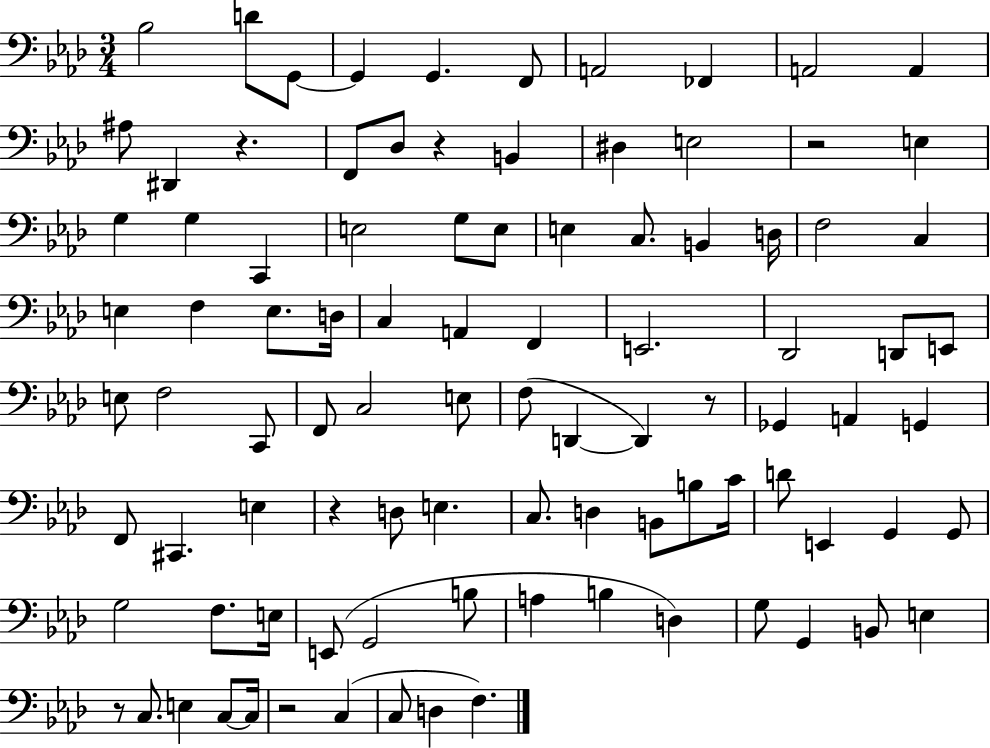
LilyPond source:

{
  \clef bass
  \numericTimeSignature
  \time 3/4
  \key aes \major
  bes2 d'8 g,8~ | g,4 g,4. f,8 | a,2 fes,4 | a,2 a,4 | \break ais8 dis,4 r4. | f,8 des8 r4 b,4 | dis4 e2 | r2 e4 | \break g4 g4 c,4 | e2 g8 e8 | e4 c8. b,4 d16 | f2 c4 | \break e4 f4 e8. d16 | c4 a,4 f,4 | e,2. | des,2 d,8 e,8 | \break e8 f2 c,8 | f,8 c2 e8 | f8( d,4~ d,4) r8 | ges,4 a,4 g,4 | \break f,8 cis,4. e4 | r4 d8 e4. | c8. d4 b,8 b8 c'16 | d'8 e,4 g,4 g,8 | \break g2 f8. e16 | e,8( g,2 b8 | a4 b4 d4) | g8 g,4 b,8 e4 | \break r8 c8. e4 c8~ c16 | r2 c4( | c8 d4 f4.) | \bar "|."
}